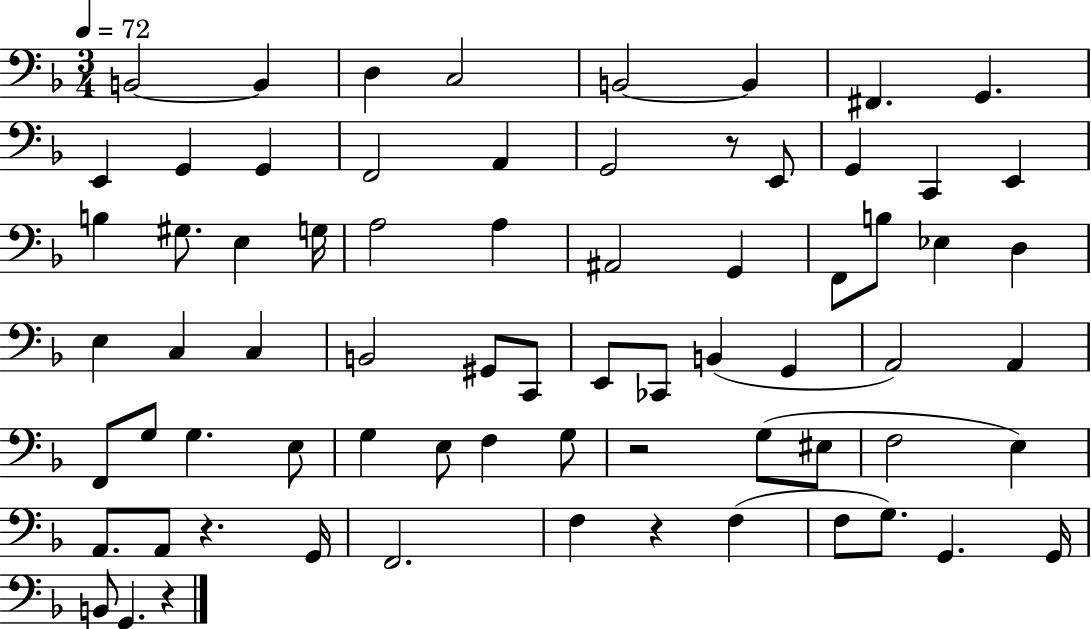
{
  \clef bass
  \numericTimeSignature
  \time 3/4
  \key f \major
  \tempo 4 = 72
  b,2~ b,4 | d4 c2 | b,2~ b,4 | fis,4. g,4. | \break e,4 g,4 g,4 | f,2 a,4 | g,2 r8 e,8 | g,4 c,4 e,4 | \break b4 gis8. e4 g16 | a2 a4 | ais,2 g,4 | f,8 b8 ees4 d4 | \break e4 c4 c4 | b,2 gis,8 c,8 | e,8 ces,8 b,4( g,4 | a,2) a,4 | \break f,8 g8 g4. e8 | g4 e8 f4 g8 | r2 g8( eis8 | f2 e4) | \break a,8. a,8 r4. g,16 | f,2. | f4 r4 f4( | f8 g8.) g,4. g,16 | \break b,8 g,4. r4 | \bar "|."
}